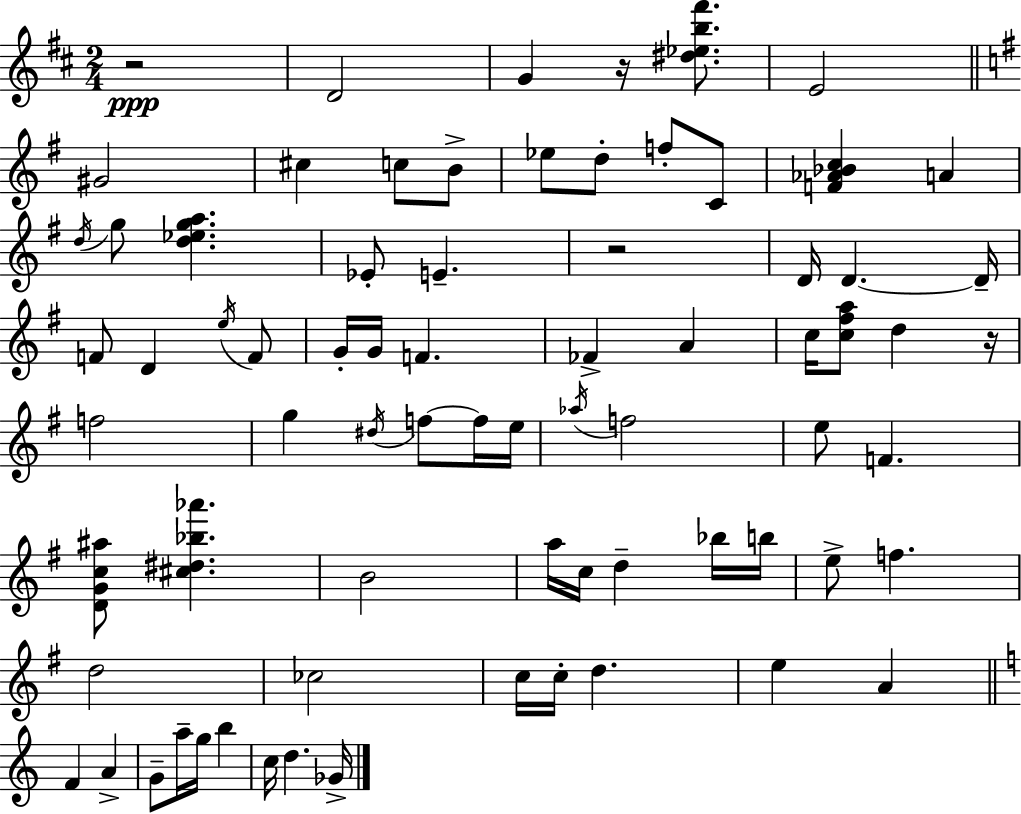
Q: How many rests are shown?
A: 4